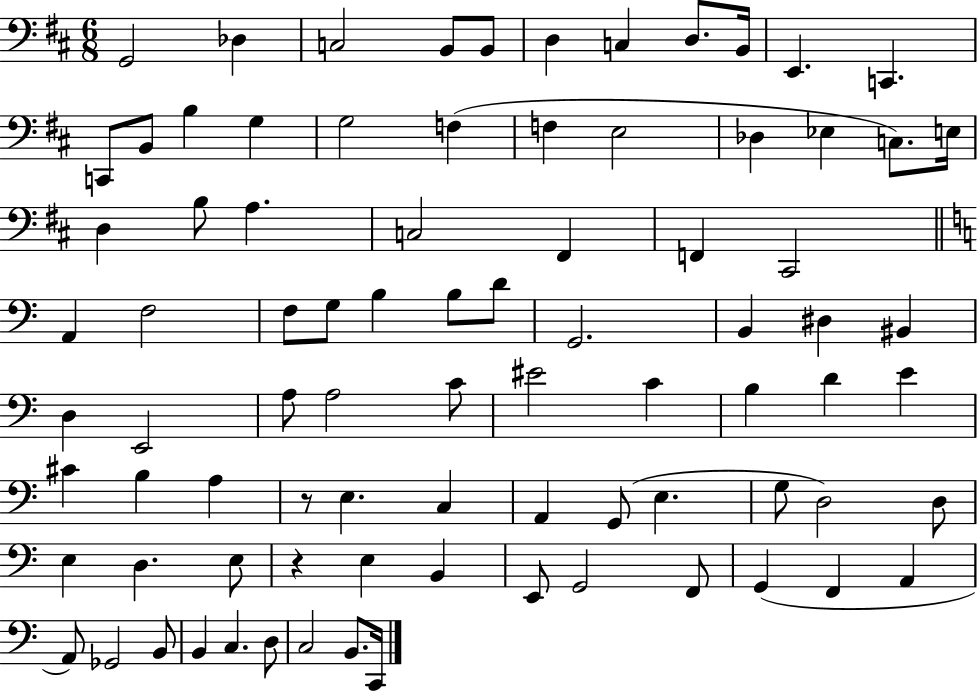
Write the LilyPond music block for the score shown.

{
  \clef bass
  \numericTimeSignature
  \time 6/8
  \key d \major
  g,2 des4 | c2 b,8 b,8 | d4 c4 d8. b,16 | e,4. c,4. | \break c,8 b,8 b4 g4 | g2 f4( | f4 e2 | des4 ees4 c8.) e16 | \break d4 b8 a4. | c2 fis,4 | f,4 cis,2 | \bar "||" \break \key a \minor a,4 f2 | f8 g8 b4 b8 d'8 | g,2. | b,4 dis4 bis,4 | \break d4 e,2 | a8 a2 c'8 | eis'2 c'4 | b4 d'4 e'4 | \break cis'4 b4 a4 | r8 e4. c4 | a,4 g,8( e4. | g8 d2) d8 | \break e4 d4. e8 | r4 e4 b,4 | e,8 g,2 f,8 | g,4( f,4 a,4 | \break a,8) ges,2 b,8 | b,4 c4. d8 | c2 b,8. c,16 | \bar "|."
}